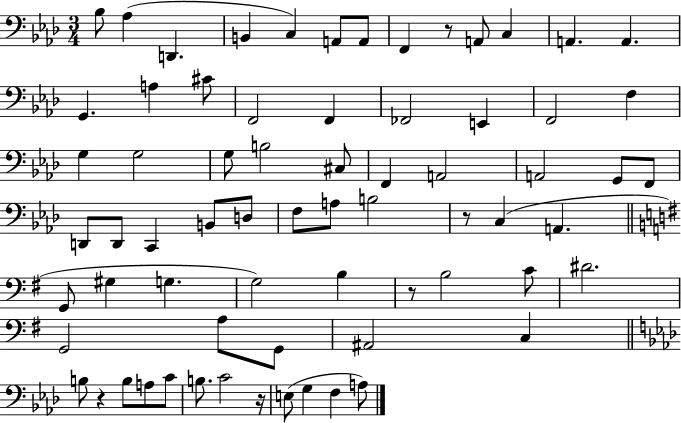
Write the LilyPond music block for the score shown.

{
  \clef bass
  \numericTimeSignature
  \time 3/4
  \key aes \major
  bes8 aes4( d,4. | b,4 c4) a,8 a,8 | f,4 r8 a,8 c4 | a,4. a,4. | \break g,4. a4 cis'8 | f,2 f,4 | fes,2 e,4 | f,2 f4 | \break g4 g2 | g8 b2 cis8 | f,4 a,2 | a,2 g,8 f,8 | \break d,8 d,8 c,4 b,8 d8 | f8 a8 b2 | r8 c4( a,4. | \bar "||" \break \key g \major g,8 gis4 g4. | g2) b4 | r8 b2 c'8 | dis'2. | \break g,2 a8 g,8 | ais,2 c4 | \bar "||" \break \key aes \major b8 r4 b8 a8 c'8 | b8. c'2 r16 | e8( g4 f4 a8) | \bar "|."
}